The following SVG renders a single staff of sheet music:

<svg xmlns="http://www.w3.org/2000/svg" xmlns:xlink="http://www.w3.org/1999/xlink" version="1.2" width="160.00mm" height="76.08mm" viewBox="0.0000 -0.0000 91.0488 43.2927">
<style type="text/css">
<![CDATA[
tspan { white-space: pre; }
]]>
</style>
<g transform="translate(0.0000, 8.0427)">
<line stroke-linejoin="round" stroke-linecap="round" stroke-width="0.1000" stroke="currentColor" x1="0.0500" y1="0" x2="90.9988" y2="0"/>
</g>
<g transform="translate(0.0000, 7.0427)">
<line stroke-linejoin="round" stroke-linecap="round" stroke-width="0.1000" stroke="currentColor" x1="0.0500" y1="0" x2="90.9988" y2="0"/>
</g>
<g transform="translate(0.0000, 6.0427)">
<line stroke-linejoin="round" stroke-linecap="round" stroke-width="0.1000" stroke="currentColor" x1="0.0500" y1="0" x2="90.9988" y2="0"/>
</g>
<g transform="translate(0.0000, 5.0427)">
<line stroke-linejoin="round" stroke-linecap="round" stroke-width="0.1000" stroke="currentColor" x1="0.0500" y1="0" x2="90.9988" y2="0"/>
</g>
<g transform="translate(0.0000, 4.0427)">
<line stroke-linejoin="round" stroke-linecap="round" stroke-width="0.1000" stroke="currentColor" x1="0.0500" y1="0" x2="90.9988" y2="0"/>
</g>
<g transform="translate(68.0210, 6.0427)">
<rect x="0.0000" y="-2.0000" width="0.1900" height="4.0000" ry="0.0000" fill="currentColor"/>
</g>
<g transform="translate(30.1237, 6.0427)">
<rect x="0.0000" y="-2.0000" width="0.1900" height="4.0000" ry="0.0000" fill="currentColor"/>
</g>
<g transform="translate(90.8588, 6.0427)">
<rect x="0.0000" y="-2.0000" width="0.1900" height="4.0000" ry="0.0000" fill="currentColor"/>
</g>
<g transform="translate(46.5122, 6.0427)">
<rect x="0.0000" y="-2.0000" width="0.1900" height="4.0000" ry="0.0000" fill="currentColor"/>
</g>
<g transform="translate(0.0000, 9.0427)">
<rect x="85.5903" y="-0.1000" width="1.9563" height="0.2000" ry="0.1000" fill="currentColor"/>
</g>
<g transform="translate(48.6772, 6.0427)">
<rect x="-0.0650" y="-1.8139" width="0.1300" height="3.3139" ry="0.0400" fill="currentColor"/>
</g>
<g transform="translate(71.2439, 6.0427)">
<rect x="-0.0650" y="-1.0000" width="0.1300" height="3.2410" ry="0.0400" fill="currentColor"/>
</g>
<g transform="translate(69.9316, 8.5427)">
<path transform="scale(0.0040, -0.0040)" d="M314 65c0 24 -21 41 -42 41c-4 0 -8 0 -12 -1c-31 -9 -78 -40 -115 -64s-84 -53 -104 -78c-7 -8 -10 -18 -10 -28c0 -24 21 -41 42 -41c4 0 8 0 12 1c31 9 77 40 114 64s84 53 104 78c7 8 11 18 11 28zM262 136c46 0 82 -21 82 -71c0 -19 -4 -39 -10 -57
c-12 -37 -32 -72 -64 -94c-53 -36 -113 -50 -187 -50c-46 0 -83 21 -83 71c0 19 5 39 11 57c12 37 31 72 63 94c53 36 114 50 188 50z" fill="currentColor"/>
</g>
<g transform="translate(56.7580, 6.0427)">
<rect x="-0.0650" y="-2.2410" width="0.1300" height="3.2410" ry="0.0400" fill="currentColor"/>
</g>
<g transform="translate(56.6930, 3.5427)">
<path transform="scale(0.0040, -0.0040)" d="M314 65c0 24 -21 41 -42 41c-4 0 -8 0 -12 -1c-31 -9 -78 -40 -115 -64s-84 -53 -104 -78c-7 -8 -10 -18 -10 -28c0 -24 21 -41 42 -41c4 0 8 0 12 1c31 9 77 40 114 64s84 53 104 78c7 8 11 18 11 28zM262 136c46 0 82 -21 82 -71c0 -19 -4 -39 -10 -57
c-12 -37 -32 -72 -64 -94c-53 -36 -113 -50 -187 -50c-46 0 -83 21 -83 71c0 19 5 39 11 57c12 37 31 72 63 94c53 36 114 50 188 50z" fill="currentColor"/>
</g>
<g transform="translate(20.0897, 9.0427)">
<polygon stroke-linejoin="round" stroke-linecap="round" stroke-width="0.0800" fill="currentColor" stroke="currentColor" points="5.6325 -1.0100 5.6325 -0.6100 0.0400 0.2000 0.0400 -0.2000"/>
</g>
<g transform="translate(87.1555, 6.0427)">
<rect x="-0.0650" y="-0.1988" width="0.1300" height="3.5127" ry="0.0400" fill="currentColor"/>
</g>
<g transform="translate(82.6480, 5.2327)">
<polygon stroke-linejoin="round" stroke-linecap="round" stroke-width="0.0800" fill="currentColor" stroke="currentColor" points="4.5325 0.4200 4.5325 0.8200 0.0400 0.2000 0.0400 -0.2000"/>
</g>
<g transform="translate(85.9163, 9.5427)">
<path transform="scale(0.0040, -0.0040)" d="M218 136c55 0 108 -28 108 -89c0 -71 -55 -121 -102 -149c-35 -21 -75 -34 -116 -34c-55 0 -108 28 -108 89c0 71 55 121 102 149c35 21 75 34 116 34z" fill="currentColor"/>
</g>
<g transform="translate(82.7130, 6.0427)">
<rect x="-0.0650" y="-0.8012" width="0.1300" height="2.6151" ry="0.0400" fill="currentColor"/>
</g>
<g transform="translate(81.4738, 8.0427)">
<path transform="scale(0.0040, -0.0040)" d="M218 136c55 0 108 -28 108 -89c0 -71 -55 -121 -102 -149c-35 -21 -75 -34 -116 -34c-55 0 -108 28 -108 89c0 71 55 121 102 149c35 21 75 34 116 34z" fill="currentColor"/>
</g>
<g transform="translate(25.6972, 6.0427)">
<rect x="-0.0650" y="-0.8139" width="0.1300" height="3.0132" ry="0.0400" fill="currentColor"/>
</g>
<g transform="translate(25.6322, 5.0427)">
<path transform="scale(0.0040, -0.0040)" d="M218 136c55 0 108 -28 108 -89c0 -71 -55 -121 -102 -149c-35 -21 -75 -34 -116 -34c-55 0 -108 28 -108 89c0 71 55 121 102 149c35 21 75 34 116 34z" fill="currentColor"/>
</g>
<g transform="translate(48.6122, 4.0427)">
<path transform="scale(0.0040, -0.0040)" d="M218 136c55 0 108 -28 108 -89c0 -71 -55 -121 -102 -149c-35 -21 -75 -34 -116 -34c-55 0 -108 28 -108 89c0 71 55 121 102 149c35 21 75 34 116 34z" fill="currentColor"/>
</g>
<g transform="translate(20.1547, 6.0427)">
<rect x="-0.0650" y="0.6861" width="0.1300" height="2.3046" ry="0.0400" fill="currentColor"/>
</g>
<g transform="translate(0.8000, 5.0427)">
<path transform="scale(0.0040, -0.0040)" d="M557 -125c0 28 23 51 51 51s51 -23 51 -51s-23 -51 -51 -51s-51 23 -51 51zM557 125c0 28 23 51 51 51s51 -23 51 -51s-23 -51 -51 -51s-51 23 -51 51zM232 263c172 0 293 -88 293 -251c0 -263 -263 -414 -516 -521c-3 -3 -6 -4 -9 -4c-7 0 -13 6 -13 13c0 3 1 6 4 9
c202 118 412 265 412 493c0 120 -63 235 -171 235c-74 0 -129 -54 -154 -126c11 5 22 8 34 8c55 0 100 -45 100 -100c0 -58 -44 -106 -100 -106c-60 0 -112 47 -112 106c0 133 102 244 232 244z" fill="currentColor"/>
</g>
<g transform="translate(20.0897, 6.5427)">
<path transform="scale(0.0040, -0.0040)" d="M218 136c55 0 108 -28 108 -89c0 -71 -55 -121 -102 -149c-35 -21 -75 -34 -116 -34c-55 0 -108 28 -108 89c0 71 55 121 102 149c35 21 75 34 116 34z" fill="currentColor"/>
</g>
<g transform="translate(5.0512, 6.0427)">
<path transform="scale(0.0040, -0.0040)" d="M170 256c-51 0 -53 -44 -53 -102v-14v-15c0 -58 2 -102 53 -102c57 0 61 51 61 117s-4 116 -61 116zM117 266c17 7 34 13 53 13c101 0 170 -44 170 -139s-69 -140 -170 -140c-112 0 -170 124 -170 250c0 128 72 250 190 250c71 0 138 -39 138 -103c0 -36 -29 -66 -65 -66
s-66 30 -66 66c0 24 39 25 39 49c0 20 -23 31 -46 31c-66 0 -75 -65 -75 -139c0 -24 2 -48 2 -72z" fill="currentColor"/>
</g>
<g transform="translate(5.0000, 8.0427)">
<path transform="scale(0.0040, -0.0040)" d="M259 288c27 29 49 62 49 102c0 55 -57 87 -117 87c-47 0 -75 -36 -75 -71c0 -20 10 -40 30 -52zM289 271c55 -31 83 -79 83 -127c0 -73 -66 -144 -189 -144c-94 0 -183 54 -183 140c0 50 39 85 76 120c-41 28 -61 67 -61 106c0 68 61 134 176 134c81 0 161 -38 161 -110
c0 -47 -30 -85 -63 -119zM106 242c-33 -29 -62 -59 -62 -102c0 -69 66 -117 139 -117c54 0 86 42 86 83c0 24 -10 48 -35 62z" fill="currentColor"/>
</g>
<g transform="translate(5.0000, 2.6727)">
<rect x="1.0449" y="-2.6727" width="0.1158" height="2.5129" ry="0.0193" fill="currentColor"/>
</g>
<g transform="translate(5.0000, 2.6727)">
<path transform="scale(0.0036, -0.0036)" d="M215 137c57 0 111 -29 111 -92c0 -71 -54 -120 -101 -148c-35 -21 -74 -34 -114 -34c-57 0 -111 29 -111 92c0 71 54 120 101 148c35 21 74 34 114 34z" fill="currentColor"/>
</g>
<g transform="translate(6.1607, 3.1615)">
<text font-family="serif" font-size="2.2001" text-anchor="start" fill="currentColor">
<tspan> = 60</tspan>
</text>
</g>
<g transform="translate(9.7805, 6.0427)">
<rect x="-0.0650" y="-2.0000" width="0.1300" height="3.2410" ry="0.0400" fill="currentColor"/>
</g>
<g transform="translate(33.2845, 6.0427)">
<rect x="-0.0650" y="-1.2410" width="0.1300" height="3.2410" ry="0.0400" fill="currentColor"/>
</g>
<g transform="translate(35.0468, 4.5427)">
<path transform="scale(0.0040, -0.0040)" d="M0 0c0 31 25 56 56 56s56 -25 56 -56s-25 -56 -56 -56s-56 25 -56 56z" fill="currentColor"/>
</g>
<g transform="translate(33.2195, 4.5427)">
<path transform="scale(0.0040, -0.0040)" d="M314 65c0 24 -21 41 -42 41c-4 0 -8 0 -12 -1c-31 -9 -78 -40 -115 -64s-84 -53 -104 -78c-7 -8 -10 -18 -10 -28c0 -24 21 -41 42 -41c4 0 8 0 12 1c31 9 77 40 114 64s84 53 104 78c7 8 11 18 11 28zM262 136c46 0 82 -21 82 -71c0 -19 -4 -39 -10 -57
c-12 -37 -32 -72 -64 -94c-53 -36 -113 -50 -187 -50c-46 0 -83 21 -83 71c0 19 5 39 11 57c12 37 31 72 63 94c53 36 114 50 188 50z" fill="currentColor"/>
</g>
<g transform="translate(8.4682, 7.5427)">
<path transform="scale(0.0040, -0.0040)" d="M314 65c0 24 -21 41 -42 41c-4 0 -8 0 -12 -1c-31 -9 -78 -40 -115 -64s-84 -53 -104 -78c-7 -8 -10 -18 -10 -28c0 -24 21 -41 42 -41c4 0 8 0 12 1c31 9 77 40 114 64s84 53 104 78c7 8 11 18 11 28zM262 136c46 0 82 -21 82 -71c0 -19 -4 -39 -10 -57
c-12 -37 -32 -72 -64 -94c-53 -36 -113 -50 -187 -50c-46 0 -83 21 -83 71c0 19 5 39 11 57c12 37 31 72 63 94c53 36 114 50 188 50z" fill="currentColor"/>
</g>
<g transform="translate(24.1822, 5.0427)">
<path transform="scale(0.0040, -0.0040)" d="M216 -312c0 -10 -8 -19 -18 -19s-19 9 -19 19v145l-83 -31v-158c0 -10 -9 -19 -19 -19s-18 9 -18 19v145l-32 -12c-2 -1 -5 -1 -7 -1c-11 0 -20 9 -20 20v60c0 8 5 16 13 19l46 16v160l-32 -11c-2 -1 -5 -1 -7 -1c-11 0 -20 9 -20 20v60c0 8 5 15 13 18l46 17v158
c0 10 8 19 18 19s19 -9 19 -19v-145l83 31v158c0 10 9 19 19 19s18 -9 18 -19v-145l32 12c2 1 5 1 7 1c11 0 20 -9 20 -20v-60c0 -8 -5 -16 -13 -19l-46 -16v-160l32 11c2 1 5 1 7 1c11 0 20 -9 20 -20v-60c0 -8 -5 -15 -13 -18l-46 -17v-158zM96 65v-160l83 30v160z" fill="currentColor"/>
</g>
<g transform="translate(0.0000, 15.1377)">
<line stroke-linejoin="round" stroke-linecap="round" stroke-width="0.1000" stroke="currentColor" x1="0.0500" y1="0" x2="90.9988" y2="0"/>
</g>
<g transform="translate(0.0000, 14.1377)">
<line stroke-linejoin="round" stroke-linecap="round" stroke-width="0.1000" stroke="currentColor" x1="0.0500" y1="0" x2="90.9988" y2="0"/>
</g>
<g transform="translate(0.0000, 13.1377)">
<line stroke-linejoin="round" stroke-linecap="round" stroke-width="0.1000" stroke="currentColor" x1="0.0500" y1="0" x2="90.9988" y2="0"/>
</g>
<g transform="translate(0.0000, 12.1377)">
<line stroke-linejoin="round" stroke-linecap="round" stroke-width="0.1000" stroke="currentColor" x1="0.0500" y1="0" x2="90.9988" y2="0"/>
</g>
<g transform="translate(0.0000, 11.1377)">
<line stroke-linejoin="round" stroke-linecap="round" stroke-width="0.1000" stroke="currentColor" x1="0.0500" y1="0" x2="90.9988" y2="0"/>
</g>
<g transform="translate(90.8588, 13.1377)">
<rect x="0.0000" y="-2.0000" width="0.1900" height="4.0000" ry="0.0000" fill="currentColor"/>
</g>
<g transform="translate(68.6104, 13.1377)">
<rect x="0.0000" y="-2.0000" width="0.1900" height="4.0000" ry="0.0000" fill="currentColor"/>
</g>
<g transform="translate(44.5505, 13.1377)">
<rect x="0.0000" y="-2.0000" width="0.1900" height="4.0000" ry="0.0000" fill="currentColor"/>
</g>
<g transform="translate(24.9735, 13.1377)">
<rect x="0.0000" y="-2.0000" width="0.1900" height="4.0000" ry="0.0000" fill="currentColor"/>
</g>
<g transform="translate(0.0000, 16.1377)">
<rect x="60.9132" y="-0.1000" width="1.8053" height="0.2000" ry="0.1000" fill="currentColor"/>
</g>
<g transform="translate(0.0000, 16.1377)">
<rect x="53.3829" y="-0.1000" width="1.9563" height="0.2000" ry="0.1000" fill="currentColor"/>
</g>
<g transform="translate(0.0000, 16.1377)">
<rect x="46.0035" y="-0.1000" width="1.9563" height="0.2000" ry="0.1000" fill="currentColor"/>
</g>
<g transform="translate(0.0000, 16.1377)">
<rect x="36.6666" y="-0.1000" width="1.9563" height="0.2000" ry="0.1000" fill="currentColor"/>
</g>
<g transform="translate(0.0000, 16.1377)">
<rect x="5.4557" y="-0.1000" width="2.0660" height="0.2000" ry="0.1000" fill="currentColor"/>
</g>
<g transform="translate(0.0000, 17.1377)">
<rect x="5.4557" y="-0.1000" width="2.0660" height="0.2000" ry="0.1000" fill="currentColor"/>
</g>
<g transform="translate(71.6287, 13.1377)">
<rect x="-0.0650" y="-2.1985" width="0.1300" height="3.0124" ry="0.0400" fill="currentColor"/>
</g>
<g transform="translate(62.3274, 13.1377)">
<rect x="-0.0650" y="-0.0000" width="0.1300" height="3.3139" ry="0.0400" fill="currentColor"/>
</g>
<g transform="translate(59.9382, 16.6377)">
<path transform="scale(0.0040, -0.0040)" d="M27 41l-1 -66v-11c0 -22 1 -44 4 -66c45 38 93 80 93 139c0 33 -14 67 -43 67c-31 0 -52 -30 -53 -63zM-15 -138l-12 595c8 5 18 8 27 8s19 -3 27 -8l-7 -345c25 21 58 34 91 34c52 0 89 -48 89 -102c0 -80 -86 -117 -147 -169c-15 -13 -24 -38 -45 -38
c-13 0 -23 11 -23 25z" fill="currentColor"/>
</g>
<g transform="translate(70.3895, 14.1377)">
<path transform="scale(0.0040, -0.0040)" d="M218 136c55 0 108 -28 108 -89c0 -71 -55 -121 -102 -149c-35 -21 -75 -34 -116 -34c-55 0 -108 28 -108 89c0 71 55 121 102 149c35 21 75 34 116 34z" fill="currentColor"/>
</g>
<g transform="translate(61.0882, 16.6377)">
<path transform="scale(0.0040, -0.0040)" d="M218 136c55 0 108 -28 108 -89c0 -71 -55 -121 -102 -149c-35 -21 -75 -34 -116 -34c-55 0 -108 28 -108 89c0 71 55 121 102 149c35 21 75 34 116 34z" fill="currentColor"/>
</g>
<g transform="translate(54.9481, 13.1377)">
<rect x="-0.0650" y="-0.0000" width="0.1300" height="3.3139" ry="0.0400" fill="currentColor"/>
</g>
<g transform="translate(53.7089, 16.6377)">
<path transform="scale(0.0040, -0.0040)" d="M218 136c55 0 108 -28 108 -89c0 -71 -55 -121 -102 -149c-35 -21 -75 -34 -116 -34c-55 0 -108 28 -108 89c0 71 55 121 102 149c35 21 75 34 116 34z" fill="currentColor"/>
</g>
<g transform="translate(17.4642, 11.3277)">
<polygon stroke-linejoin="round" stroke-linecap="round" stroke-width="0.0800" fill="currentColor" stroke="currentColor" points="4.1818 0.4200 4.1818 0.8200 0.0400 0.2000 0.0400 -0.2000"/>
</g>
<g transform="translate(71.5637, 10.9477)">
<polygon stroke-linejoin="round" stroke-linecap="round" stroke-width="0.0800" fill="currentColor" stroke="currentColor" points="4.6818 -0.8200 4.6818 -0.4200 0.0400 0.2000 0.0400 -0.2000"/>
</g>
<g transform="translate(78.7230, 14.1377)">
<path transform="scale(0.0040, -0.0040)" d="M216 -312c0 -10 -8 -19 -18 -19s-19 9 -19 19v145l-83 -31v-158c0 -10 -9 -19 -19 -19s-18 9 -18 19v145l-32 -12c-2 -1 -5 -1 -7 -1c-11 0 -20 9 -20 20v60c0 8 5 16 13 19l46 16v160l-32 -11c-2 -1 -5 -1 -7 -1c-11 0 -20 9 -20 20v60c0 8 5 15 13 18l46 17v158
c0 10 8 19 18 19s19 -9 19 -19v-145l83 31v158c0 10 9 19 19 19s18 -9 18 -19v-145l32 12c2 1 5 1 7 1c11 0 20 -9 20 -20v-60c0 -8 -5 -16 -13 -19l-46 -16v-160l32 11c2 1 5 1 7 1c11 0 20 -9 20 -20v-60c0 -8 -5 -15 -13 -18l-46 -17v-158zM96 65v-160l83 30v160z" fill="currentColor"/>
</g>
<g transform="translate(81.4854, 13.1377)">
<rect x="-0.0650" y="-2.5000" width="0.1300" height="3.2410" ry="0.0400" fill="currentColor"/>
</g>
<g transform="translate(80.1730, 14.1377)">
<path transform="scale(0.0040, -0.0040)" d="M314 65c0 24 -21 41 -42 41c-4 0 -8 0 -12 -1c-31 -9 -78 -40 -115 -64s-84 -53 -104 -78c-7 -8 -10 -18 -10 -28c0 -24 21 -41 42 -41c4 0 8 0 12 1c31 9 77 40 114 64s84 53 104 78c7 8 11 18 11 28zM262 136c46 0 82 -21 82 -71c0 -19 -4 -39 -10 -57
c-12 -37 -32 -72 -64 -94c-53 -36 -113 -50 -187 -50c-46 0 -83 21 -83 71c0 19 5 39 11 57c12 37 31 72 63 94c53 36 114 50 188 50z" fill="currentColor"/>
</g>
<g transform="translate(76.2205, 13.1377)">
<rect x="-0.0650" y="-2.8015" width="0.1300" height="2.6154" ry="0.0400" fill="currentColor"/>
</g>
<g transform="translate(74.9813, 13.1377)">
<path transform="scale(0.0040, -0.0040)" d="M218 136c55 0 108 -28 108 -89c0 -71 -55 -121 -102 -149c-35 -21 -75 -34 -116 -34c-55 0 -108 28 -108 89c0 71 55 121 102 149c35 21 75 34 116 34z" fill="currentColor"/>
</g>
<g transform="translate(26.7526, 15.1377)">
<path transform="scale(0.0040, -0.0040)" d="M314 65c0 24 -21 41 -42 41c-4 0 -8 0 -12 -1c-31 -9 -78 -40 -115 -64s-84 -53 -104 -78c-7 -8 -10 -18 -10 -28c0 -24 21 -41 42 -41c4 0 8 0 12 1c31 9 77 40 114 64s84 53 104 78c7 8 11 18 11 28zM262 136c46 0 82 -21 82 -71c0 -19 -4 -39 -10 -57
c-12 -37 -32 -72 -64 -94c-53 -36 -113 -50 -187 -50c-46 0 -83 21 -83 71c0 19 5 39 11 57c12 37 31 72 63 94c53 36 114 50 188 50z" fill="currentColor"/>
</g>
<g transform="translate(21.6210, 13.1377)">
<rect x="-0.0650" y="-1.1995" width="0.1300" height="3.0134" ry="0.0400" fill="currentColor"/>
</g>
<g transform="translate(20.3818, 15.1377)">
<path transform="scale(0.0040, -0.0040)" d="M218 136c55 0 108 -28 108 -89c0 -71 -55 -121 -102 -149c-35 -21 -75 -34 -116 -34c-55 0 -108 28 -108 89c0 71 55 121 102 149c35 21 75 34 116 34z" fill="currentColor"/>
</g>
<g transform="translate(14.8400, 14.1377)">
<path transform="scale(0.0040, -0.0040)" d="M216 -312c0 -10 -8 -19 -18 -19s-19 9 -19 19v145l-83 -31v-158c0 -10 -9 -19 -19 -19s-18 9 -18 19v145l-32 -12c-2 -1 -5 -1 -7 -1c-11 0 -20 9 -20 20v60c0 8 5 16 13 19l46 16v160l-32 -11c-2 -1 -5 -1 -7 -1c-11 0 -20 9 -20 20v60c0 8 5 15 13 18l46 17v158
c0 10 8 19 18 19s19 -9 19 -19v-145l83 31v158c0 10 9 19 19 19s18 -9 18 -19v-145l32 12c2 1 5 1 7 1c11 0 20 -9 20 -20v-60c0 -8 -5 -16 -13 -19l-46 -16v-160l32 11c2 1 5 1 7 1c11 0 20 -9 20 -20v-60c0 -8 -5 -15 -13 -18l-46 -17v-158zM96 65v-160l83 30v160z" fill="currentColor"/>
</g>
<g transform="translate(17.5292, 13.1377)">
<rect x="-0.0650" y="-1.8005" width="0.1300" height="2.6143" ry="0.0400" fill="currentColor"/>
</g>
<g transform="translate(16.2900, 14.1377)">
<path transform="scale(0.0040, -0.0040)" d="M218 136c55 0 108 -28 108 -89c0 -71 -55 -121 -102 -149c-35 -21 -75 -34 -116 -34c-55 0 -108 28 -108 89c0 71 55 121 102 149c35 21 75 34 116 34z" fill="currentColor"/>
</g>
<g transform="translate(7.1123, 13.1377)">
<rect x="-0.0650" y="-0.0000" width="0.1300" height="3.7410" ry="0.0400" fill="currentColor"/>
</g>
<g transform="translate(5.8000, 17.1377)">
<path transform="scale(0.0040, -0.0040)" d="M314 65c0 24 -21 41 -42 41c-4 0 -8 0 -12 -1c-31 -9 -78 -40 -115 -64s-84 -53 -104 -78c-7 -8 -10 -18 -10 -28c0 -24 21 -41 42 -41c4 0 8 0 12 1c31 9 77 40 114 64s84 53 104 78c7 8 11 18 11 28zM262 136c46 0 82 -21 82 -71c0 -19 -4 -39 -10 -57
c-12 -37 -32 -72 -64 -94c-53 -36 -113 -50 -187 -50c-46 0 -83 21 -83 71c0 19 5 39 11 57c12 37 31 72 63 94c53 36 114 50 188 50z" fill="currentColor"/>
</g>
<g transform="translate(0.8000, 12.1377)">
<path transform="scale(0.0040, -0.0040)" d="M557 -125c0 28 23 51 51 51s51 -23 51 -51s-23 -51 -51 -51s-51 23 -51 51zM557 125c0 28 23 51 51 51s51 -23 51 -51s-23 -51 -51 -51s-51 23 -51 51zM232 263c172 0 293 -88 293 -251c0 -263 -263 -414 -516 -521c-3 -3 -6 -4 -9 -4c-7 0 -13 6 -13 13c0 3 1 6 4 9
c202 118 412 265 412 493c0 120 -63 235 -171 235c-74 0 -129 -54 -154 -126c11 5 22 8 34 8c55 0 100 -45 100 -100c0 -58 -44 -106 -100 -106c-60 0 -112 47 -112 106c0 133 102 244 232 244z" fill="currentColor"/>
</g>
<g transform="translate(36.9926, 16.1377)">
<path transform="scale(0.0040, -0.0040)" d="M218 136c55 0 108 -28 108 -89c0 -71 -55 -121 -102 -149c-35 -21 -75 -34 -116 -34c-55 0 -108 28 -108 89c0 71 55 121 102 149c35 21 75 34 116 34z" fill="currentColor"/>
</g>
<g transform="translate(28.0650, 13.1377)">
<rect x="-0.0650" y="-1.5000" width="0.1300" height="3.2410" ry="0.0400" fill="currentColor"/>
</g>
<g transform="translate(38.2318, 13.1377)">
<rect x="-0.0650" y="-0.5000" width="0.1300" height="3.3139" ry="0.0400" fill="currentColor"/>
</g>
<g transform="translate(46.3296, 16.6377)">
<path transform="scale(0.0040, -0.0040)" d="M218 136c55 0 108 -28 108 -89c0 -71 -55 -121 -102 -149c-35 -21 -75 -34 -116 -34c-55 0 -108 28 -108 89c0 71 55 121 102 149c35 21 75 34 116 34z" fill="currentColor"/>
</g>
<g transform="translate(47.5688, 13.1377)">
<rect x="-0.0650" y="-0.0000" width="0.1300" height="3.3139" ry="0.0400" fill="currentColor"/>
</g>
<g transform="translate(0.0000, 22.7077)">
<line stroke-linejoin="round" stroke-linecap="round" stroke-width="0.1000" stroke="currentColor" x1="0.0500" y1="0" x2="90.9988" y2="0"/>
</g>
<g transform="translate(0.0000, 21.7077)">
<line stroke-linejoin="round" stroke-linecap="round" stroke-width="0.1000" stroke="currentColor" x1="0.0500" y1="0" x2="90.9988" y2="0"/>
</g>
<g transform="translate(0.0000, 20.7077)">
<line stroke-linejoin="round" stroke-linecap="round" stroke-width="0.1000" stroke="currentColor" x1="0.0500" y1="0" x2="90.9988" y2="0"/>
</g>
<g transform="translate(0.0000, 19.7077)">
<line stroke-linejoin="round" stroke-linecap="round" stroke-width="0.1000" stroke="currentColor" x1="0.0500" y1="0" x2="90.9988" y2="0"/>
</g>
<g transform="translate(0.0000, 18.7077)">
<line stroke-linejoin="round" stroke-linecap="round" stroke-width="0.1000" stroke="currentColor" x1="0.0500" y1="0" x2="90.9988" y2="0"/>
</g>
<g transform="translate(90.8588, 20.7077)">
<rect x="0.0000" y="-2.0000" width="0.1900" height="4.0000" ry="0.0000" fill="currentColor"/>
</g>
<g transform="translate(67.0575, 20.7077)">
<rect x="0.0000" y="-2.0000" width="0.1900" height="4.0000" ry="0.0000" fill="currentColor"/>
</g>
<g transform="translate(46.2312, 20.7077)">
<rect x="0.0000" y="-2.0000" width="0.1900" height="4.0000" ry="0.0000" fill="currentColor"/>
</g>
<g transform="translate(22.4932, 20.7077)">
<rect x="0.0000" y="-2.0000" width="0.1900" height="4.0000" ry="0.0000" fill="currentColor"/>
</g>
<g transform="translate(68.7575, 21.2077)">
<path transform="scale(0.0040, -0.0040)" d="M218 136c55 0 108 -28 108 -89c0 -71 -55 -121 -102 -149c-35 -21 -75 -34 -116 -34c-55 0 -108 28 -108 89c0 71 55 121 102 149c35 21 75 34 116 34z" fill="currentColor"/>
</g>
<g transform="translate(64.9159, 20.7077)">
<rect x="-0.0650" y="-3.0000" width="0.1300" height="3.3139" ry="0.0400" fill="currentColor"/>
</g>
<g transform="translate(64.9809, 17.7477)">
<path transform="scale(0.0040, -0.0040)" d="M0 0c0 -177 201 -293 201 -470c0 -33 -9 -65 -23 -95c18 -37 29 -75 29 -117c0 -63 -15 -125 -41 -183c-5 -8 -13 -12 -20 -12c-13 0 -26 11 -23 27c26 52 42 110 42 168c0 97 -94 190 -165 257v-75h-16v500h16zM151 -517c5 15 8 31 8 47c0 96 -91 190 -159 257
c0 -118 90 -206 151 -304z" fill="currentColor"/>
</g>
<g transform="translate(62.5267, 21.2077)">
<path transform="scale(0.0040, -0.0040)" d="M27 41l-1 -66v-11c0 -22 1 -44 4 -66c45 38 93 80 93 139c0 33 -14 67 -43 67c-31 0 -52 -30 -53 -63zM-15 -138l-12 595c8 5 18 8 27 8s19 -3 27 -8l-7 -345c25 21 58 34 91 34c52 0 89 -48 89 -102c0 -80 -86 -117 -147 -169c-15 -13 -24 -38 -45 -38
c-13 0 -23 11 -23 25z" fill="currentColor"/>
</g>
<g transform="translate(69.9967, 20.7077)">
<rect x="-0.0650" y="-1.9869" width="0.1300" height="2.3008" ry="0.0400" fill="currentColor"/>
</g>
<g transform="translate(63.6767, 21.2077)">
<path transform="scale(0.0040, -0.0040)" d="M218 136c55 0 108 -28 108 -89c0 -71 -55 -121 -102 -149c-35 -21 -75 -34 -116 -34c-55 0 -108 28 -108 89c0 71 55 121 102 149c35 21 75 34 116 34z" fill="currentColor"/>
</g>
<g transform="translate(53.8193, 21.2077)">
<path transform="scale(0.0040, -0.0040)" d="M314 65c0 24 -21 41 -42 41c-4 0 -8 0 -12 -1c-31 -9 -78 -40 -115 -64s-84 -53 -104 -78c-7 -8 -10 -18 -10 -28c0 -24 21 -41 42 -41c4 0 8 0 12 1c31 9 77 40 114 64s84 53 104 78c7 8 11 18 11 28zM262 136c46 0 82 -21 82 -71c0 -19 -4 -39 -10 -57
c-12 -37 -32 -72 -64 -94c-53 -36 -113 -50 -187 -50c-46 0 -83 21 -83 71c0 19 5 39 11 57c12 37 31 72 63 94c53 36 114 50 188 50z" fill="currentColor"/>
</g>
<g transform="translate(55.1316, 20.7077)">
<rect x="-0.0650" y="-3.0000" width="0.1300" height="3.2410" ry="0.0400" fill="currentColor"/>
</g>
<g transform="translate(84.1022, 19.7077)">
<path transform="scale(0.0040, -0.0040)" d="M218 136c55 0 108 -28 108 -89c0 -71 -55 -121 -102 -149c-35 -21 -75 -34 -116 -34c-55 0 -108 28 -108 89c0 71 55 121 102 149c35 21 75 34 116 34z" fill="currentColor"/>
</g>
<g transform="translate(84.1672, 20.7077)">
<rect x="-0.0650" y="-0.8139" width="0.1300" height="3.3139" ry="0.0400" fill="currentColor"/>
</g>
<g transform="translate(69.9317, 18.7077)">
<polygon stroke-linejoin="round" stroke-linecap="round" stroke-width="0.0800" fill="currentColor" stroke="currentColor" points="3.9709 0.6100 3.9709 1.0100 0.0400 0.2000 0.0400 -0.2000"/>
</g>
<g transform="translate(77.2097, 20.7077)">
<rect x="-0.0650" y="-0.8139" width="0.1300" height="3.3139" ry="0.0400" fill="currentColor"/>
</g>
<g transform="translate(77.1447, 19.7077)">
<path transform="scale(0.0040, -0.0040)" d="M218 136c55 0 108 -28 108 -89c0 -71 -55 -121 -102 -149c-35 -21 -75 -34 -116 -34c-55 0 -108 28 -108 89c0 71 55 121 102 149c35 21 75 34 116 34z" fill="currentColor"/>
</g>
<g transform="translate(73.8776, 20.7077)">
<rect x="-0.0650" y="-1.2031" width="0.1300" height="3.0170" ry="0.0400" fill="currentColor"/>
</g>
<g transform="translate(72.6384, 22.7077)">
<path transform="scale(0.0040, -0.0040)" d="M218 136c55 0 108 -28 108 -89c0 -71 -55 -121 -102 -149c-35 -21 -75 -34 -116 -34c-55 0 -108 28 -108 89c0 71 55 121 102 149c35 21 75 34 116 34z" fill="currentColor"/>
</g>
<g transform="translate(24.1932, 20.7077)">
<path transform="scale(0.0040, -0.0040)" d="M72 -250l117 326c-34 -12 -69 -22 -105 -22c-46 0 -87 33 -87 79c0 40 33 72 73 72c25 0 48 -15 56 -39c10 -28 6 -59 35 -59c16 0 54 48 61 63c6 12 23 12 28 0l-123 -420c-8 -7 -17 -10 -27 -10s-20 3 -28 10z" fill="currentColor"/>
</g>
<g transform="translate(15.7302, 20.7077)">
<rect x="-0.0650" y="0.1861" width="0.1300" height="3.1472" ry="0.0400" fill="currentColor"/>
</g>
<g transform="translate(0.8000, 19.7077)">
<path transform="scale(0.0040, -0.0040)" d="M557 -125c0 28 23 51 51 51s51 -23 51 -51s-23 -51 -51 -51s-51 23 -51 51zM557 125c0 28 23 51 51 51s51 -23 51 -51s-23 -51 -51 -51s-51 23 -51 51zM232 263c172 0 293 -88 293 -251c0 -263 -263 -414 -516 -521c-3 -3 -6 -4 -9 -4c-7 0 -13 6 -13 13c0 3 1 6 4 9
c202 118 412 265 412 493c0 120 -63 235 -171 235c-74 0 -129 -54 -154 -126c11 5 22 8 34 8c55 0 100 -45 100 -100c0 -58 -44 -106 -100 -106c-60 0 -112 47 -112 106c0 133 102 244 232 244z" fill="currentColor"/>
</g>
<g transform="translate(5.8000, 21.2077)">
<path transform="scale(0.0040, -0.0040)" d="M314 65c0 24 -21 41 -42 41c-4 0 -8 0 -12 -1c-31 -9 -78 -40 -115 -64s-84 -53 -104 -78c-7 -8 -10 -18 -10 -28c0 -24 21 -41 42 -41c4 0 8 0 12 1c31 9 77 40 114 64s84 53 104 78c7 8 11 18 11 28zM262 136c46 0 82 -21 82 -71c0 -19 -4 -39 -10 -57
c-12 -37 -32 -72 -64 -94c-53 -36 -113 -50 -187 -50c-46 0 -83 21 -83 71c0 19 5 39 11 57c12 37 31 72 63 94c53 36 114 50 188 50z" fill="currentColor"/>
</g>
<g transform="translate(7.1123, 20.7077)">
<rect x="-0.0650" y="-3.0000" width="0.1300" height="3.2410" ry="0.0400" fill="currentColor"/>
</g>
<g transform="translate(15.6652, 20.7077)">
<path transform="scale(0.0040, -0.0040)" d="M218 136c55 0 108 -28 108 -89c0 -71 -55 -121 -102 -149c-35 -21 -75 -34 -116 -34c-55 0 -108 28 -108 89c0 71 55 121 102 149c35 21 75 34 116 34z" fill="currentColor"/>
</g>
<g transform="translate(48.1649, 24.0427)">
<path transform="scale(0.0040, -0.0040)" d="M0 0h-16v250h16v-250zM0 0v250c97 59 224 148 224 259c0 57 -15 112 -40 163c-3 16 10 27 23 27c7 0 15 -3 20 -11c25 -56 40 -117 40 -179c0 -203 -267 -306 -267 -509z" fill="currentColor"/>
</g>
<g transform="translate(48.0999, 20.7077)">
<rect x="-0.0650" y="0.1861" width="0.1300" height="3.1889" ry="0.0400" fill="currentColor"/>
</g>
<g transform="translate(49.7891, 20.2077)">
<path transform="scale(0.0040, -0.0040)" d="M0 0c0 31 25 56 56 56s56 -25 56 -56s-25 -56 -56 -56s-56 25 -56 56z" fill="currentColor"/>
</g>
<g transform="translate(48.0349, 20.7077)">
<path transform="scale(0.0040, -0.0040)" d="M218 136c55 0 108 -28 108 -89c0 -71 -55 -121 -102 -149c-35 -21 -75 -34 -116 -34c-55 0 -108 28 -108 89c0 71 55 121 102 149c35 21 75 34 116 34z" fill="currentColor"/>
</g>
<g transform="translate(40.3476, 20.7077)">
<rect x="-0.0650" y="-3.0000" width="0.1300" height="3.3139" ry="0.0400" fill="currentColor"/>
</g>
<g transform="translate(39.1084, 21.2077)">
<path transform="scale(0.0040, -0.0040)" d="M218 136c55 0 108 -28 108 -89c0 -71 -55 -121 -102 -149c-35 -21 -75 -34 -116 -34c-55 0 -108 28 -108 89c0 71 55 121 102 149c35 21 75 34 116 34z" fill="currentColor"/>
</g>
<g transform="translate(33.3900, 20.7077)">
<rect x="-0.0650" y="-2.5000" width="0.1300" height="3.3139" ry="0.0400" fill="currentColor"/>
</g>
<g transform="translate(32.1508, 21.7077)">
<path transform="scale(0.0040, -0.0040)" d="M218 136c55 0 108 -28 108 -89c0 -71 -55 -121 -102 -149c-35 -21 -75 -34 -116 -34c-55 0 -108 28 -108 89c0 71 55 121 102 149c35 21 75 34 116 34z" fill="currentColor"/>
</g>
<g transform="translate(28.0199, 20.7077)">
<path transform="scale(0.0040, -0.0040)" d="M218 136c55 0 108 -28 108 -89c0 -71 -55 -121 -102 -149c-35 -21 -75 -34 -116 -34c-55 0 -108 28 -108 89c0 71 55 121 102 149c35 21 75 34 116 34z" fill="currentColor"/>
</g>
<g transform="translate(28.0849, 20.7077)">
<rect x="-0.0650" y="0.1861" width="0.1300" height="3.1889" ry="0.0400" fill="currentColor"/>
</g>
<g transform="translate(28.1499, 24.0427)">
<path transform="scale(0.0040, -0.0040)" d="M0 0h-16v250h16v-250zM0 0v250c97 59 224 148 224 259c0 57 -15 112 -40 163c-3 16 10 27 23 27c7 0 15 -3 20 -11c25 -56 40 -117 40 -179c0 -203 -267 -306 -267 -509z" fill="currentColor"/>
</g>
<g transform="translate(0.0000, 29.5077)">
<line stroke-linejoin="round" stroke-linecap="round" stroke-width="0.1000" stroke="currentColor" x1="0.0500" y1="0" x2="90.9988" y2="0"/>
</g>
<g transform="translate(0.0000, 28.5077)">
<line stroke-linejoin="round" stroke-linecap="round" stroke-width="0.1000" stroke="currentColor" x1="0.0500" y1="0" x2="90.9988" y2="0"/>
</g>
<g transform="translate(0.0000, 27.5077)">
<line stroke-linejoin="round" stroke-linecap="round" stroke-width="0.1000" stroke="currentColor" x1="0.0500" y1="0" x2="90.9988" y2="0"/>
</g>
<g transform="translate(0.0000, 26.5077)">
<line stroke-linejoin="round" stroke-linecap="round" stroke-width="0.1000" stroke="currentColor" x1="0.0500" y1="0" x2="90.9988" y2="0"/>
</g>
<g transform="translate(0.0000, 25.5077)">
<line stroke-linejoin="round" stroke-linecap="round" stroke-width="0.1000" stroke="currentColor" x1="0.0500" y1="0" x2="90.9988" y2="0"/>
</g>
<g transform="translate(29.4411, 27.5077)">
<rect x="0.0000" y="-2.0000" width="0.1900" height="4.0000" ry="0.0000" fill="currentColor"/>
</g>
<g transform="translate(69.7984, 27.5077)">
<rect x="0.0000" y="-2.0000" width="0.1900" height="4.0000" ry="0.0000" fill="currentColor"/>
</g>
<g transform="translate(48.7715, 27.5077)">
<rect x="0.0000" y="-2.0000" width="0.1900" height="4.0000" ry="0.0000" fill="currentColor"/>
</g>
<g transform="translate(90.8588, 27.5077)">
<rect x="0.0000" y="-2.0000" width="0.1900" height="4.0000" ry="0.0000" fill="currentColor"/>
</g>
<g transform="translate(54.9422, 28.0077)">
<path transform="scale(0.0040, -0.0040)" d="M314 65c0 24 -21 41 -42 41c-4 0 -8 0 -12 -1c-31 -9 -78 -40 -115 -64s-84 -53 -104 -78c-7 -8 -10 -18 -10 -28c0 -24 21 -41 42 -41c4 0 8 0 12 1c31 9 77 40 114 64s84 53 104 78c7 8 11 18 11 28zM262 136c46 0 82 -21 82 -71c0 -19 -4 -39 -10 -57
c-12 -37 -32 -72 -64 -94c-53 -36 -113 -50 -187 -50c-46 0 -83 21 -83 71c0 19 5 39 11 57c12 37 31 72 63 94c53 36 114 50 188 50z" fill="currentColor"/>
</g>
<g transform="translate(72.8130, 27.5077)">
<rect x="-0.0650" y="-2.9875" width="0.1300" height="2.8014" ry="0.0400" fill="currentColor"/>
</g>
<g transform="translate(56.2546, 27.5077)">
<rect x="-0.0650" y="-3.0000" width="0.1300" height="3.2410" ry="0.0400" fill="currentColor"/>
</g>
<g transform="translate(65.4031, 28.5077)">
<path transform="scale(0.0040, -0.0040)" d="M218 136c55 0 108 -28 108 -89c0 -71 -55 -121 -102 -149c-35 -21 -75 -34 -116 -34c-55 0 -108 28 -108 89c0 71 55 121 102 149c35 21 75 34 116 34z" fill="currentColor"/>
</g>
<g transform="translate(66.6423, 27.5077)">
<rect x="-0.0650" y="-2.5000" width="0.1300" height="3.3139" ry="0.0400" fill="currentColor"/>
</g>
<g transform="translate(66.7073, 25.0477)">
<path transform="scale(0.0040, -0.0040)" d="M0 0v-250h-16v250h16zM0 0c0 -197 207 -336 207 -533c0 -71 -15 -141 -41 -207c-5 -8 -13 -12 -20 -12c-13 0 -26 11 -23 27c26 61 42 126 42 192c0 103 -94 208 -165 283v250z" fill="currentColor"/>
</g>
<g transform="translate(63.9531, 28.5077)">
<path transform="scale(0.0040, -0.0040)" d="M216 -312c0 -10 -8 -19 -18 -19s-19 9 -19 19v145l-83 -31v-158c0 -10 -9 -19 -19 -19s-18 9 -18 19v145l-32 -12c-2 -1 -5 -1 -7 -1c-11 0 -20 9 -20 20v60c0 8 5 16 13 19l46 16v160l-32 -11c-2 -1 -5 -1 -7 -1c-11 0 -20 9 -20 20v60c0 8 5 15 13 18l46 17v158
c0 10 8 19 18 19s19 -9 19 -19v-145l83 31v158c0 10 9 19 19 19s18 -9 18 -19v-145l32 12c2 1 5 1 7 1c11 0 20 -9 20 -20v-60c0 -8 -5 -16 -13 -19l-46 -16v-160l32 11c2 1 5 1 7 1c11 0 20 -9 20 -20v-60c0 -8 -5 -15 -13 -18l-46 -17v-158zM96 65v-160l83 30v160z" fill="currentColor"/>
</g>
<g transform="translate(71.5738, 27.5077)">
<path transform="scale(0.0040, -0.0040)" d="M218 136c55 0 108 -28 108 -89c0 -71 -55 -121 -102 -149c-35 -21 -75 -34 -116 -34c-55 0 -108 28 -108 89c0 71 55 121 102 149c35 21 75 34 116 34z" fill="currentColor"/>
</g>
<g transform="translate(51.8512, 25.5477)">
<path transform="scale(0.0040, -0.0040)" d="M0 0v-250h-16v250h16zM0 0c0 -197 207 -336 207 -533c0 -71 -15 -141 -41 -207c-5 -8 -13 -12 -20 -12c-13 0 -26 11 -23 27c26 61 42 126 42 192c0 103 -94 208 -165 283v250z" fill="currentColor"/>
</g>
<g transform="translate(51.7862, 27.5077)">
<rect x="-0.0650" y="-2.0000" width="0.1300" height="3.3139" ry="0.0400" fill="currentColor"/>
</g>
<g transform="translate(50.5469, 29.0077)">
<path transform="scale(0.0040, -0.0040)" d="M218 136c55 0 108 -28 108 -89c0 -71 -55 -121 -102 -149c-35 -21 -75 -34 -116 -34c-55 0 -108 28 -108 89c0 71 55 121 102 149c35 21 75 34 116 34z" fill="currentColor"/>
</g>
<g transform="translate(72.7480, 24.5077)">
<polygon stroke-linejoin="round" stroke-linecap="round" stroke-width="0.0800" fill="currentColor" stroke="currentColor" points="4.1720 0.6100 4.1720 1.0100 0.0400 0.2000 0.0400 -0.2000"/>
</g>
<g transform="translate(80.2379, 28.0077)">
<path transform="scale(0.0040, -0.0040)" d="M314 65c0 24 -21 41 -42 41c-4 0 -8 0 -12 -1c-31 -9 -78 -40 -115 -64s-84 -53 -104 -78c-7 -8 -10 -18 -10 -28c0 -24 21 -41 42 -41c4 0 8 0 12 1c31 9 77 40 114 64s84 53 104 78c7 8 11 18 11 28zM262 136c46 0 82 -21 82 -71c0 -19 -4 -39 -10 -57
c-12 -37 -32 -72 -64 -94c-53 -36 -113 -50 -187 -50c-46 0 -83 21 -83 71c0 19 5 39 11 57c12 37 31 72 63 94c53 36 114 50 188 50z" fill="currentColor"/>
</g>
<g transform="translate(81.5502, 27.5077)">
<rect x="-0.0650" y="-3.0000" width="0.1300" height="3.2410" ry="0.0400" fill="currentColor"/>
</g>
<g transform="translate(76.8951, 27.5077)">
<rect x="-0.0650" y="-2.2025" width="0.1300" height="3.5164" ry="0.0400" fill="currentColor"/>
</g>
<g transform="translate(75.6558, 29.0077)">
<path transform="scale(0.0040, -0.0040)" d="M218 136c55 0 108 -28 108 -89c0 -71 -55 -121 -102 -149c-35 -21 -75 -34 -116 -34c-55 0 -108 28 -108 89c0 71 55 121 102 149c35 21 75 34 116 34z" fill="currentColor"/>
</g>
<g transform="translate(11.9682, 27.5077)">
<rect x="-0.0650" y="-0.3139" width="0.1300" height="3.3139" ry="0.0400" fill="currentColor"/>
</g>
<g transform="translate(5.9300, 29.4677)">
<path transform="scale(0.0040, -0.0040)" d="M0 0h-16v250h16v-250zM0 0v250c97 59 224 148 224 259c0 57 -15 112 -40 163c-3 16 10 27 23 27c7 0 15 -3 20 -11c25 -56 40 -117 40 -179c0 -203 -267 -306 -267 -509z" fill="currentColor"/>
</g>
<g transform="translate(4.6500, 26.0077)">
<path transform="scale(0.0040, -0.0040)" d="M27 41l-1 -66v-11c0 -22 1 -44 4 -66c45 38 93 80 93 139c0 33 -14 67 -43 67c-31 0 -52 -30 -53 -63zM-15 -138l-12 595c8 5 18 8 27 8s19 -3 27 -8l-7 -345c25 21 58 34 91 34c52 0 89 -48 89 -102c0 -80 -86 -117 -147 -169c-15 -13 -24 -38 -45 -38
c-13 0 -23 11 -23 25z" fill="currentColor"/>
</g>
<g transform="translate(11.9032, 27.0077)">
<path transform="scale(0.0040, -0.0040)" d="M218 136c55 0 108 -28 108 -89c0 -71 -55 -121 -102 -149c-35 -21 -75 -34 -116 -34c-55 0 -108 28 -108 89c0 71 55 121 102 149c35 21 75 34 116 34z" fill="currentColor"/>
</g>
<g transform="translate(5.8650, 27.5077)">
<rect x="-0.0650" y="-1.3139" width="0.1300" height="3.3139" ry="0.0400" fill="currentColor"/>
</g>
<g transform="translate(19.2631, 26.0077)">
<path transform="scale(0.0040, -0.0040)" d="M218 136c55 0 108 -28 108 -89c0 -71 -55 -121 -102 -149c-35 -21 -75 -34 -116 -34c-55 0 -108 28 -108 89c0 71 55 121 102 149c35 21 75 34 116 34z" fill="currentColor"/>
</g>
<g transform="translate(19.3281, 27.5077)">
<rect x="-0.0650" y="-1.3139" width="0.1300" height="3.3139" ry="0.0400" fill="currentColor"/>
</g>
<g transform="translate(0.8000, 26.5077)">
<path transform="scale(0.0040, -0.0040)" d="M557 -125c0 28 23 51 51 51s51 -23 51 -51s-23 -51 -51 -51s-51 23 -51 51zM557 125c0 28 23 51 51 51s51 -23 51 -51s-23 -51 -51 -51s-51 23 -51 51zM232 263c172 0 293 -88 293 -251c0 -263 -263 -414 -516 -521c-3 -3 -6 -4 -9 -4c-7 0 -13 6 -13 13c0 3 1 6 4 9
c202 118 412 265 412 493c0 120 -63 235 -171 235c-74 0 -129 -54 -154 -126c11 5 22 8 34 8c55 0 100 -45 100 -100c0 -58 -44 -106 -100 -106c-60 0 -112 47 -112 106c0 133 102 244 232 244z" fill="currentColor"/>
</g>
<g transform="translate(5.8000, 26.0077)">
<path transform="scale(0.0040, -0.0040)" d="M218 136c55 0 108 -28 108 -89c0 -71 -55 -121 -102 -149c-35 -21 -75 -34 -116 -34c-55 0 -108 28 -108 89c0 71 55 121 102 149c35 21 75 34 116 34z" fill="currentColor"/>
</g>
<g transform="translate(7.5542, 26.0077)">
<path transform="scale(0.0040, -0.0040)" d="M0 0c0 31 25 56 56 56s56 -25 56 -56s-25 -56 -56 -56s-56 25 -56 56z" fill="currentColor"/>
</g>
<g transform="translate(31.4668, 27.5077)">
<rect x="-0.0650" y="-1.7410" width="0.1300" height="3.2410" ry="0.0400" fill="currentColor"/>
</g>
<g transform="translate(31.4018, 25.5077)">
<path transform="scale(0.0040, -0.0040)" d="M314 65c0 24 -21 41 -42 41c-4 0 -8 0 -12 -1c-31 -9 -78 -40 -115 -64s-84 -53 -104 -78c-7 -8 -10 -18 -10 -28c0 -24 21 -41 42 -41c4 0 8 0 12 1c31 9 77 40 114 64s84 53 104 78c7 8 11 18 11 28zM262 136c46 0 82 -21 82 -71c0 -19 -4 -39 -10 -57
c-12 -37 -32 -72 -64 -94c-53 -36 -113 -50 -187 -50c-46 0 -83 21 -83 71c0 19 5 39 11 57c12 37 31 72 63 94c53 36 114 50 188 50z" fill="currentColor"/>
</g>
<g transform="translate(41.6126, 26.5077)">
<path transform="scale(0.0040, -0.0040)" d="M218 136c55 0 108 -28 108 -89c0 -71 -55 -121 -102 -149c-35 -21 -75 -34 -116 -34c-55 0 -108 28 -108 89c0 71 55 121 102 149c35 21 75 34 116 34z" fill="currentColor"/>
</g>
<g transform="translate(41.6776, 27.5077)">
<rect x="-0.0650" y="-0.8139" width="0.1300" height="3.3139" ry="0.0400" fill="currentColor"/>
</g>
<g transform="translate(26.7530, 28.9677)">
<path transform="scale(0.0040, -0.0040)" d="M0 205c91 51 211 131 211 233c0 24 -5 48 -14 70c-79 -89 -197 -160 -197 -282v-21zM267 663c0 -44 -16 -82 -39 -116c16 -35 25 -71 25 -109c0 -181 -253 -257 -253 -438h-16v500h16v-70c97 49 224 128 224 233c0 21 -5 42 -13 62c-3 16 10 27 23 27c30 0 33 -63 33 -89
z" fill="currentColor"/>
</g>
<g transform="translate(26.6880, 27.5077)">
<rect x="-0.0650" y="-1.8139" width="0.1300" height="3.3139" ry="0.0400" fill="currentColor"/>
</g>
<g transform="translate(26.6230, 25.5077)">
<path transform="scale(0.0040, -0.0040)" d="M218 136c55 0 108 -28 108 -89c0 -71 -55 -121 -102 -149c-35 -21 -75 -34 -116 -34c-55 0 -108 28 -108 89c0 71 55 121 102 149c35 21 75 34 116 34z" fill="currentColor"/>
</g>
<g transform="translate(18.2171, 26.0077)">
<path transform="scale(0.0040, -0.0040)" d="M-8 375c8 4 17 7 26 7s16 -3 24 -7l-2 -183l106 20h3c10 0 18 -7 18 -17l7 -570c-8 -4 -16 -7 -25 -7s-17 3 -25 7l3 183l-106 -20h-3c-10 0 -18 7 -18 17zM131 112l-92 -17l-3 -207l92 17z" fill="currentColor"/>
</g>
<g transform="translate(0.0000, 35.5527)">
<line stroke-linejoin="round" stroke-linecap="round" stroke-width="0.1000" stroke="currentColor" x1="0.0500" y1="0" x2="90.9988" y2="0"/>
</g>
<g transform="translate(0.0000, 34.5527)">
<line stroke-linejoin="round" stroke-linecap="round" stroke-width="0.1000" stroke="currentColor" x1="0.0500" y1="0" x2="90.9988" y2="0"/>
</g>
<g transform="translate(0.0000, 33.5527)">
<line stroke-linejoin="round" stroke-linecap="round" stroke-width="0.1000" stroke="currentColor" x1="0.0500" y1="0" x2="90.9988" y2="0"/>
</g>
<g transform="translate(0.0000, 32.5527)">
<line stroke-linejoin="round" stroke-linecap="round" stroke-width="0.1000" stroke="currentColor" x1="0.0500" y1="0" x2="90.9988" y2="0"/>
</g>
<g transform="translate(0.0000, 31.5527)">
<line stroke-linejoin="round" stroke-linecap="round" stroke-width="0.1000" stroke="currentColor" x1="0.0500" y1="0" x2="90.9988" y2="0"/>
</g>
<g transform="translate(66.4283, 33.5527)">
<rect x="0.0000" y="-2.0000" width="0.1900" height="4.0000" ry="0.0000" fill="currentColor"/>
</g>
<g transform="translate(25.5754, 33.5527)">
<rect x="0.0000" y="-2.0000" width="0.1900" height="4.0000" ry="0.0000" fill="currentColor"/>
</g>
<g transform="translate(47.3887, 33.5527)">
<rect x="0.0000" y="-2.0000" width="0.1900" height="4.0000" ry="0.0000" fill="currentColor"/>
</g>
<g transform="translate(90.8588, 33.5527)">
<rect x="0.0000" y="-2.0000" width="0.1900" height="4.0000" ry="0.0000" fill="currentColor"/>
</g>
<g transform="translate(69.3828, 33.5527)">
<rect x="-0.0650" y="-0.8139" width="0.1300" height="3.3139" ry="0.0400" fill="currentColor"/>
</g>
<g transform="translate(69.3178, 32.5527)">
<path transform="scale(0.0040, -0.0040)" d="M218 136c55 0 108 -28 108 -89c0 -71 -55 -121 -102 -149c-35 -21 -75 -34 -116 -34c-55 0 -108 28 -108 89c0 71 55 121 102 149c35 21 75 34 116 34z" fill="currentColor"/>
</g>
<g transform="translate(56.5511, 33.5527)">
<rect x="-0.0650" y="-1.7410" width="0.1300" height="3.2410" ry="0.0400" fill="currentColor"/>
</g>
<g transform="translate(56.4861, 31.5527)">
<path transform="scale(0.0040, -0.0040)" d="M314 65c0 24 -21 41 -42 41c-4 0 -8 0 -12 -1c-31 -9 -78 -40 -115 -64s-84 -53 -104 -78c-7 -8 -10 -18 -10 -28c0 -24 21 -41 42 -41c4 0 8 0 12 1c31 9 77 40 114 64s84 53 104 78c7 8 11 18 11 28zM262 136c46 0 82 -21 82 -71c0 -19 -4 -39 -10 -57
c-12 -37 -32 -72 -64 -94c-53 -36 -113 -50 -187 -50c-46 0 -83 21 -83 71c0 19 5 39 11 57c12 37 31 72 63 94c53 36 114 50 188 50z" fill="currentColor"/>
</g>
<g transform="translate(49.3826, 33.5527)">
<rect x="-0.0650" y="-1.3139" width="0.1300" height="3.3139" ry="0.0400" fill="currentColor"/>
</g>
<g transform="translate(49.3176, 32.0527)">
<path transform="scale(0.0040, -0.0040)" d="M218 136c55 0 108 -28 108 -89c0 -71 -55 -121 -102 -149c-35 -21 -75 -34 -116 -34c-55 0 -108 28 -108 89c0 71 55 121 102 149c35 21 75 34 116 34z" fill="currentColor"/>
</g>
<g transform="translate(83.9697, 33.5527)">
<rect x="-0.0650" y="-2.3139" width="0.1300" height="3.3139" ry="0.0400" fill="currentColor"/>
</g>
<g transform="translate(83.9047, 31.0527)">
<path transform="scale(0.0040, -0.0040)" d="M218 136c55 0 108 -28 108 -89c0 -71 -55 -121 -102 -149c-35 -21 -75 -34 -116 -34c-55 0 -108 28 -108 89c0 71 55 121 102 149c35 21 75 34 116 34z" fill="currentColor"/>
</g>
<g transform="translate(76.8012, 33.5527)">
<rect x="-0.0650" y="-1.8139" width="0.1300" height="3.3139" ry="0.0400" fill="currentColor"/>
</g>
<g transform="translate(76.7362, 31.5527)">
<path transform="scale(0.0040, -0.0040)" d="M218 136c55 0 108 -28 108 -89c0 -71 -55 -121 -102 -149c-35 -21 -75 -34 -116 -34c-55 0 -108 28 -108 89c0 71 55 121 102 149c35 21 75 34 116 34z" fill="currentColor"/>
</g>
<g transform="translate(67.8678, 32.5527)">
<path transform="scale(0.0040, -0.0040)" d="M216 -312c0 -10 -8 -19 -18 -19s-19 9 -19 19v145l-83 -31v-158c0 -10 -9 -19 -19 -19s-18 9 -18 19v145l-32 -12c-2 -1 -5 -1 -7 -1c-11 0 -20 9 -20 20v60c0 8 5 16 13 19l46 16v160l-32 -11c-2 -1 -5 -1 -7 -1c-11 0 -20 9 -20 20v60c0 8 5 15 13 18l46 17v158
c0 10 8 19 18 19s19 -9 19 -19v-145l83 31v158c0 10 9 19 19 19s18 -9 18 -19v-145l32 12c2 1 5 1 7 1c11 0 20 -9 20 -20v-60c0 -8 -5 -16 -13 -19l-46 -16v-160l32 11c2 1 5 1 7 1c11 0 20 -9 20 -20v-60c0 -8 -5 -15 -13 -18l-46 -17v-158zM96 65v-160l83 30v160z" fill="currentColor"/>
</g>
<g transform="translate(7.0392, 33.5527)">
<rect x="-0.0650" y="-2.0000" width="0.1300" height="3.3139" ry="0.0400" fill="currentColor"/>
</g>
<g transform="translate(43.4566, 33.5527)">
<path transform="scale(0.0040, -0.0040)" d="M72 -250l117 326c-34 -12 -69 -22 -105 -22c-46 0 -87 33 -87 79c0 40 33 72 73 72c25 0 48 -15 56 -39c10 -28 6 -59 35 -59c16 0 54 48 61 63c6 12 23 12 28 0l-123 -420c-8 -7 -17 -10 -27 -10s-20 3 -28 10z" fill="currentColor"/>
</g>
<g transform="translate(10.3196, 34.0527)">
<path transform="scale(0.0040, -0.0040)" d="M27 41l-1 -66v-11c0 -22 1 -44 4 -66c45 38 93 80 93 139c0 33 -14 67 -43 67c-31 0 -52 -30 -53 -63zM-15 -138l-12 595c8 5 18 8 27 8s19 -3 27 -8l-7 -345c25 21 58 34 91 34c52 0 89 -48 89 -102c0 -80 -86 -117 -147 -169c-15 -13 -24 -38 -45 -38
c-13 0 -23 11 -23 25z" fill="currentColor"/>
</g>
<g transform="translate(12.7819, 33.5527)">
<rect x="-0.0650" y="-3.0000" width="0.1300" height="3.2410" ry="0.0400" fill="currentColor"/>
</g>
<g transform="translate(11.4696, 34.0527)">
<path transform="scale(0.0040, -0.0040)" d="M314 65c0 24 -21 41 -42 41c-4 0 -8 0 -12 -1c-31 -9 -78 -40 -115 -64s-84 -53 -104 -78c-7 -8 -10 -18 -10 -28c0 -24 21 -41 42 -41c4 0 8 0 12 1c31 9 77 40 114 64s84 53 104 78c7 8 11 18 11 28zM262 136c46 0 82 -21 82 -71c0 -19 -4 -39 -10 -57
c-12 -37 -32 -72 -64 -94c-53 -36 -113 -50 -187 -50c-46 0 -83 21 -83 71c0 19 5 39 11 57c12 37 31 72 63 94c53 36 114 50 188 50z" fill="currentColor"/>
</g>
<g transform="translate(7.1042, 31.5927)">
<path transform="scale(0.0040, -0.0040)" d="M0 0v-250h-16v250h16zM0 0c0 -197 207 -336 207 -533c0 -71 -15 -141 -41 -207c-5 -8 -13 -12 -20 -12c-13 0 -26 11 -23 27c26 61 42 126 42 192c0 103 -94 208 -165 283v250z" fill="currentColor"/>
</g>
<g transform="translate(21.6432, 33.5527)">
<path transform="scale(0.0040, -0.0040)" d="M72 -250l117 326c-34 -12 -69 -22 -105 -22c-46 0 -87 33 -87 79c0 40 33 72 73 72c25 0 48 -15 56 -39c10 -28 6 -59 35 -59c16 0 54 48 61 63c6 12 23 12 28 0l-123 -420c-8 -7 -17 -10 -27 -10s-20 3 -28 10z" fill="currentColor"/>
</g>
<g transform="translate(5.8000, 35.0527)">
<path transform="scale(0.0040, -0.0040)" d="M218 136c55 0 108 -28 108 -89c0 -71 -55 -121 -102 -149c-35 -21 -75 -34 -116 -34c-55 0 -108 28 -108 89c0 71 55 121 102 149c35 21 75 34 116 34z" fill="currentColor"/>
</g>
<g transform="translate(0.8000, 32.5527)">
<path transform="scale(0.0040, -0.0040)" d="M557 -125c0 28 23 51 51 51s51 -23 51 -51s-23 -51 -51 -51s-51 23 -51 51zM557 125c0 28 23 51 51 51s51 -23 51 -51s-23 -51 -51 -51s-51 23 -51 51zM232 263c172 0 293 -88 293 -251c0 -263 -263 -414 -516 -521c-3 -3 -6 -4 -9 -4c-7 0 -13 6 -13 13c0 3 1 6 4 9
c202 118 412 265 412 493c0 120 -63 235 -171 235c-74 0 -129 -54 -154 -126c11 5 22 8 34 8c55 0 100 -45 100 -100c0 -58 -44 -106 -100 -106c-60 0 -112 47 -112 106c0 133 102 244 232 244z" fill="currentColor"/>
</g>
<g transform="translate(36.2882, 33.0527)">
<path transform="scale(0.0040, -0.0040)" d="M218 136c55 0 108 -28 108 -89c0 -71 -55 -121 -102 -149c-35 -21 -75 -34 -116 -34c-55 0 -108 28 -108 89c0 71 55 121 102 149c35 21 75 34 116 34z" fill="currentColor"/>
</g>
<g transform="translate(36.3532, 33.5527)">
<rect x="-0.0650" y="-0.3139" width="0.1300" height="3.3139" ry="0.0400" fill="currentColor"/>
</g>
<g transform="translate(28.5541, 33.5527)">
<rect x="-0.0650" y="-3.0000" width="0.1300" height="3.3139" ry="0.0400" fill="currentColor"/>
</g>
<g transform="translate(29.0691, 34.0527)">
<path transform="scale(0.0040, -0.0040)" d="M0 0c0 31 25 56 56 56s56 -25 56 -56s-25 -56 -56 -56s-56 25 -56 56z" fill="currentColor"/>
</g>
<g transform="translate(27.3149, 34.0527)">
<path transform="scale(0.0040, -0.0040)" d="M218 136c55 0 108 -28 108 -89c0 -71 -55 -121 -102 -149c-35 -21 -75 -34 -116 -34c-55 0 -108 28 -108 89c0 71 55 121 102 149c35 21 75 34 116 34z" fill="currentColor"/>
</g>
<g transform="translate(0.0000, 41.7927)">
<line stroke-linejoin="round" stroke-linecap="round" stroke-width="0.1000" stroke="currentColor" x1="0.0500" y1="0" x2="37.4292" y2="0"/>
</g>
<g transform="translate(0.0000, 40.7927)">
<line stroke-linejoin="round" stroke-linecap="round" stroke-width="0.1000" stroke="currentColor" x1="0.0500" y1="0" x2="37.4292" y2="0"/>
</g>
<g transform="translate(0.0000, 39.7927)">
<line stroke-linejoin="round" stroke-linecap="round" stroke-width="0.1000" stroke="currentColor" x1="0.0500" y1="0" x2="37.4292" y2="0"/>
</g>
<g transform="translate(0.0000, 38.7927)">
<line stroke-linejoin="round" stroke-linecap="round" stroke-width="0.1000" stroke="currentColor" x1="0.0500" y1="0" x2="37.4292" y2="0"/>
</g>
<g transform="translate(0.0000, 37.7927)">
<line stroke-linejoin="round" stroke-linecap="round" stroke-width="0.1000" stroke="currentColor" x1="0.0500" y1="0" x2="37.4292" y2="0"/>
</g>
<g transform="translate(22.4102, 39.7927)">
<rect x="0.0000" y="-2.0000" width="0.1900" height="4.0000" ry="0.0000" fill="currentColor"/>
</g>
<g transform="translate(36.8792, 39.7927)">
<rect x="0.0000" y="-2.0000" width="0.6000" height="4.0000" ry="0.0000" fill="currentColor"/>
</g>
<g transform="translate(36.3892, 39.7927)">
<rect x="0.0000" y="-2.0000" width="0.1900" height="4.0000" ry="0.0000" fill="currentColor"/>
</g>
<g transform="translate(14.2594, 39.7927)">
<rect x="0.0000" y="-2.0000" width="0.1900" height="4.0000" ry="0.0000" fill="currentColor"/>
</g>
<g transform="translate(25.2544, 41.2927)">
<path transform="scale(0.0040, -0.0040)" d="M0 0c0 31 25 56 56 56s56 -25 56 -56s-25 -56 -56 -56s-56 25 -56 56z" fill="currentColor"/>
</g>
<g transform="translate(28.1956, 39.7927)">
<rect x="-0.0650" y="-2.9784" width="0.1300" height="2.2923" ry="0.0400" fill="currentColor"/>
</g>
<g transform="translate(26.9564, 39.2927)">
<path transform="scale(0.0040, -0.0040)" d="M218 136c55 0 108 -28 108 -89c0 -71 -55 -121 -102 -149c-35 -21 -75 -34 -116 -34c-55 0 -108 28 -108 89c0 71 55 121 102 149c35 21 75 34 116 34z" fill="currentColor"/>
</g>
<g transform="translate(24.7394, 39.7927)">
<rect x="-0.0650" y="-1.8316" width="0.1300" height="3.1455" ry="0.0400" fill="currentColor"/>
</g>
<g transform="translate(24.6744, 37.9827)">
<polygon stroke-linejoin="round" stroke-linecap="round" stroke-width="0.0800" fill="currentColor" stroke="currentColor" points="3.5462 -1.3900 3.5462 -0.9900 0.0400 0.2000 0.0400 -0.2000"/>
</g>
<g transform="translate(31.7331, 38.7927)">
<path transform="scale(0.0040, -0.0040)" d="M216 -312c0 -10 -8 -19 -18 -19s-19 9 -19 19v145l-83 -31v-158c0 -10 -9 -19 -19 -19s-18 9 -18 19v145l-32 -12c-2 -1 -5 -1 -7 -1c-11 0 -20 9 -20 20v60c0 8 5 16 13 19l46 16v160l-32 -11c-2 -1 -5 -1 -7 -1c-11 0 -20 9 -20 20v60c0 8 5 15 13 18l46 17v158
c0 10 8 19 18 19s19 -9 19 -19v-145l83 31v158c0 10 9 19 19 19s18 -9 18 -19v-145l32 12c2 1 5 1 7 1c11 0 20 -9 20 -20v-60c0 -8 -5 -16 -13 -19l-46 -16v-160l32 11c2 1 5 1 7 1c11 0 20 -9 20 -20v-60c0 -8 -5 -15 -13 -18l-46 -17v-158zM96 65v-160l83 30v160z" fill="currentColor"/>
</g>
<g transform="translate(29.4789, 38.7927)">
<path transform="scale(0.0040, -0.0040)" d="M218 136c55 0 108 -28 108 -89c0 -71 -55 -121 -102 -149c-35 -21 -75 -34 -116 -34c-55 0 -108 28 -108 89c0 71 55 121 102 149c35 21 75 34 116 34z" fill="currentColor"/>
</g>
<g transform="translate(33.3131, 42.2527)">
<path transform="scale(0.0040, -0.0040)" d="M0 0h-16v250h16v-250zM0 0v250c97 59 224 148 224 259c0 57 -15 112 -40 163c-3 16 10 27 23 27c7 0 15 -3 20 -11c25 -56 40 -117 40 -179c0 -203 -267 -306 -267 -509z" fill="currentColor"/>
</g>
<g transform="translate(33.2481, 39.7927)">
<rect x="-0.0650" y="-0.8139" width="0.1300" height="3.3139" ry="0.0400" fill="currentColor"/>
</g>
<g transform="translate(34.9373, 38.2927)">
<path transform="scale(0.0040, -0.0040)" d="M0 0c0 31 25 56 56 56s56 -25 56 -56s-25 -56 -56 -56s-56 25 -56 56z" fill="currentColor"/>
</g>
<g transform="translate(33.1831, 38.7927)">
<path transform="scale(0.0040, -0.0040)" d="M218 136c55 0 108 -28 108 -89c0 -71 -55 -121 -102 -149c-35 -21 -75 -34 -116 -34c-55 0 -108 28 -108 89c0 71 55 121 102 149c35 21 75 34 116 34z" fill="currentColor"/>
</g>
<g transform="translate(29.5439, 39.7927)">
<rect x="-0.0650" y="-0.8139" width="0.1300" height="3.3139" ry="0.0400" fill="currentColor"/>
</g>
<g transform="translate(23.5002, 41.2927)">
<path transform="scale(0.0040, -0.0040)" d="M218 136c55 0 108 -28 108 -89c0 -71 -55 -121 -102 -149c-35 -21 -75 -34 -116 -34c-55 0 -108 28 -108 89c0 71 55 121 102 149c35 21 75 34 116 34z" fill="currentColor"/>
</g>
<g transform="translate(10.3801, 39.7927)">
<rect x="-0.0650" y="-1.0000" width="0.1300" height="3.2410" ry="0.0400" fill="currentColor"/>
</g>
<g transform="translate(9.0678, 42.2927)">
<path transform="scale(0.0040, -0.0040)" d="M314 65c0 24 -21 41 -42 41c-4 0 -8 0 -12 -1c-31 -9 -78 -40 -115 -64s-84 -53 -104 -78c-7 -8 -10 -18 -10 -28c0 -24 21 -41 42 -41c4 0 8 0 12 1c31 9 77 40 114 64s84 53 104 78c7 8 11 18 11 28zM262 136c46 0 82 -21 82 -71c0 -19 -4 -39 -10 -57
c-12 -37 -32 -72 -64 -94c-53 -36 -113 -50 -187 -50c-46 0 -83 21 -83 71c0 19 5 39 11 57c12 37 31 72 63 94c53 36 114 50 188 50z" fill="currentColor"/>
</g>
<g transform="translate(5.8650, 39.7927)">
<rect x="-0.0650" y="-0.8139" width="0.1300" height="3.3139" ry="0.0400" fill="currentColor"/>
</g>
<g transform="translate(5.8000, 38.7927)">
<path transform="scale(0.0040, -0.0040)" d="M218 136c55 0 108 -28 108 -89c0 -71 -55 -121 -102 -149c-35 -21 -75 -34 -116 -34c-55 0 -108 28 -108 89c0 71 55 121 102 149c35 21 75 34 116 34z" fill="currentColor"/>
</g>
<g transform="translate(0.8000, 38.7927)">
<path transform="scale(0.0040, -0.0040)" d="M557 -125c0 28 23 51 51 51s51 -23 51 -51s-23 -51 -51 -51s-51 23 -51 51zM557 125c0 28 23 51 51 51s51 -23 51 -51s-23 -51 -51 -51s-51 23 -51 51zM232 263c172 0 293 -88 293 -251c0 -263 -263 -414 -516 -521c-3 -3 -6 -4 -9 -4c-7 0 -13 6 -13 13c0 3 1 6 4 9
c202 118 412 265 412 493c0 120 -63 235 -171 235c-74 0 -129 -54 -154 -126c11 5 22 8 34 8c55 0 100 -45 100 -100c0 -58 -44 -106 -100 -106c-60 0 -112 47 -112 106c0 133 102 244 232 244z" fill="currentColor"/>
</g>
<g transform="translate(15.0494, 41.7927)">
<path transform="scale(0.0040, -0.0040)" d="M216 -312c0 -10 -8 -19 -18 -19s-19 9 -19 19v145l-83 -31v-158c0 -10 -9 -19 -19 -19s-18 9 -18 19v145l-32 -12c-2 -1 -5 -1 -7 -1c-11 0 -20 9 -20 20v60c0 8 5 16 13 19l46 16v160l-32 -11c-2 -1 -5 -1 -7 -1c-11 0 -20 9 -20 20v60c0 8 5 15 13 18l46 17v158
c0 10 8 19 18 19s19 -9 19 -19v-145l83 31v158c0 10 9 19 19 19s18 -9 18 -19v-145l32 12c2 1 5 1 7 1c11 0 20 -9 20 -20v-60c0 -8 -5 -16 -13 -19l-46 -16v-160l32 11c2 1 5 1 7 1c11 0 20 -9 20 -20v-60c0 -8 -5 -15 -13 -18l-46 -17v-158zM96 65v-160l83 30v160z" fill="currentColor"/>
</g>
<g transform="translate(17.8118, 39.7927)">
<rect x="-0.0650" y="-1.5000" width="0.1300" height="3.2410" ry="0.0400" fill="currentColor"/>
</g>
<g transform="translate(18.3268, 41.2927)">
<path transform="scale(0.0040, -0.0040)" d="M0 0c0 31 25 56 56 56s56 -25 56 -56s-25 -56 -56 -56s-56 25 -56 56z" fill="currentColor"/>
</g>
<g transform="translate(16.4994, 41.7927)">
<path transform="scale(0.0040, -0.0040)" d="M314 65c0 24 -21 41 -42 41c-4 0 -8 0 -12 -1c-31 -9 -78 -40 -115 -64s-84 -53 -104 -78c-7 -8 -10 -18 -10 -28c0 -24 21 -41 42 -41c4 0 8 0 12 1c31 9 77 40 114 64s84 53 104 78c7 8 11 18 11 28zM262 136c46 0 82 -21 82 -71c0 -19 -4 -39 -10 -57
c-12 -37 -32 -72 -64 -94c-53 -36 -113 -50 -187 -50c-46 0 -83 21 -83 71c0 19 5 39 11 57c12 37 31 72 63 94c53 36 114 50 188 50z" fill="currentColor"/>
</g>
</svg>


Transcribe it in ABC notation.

X:1
T:
M:6/8
L:1/8
Q:1/4=60
K:C clef=bass
A,,4 C, ^F, | G,6 | A,2 B,4 | F,,4 G,, D,, |
C,,4 ^B,, G,, | G,,4 E,,2 | D,,2 D,,2 _D,,2 | B,, D, ^B,,4 |
C,4 D,2 | z D, B,,2 C,2 | D,3/2 C,4 _C,/2 | C, G,, F,2 F,2 |
_G,3/2 E,2 =G,2 A,/2 | A,4 F,2 | A,, C,4 ^B,, | D, A,, C,4 |
A,, _C,4 z | C,3 E,2 z | G,2 A,4 | ^F,2 A,2 B,2 |
F,2 F,,4 | ^G,,6 | A,,3/2 E, F,2 ^F,3/2 |]